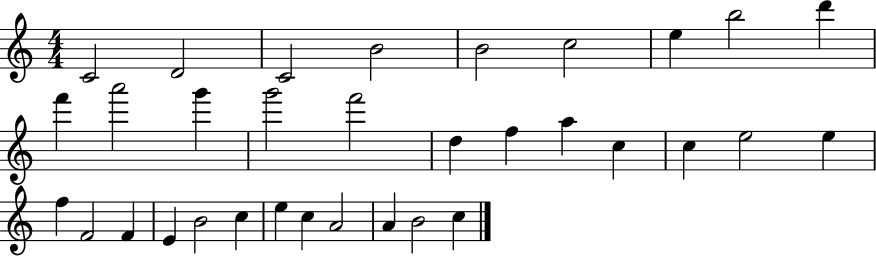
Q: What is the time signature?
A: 4/4